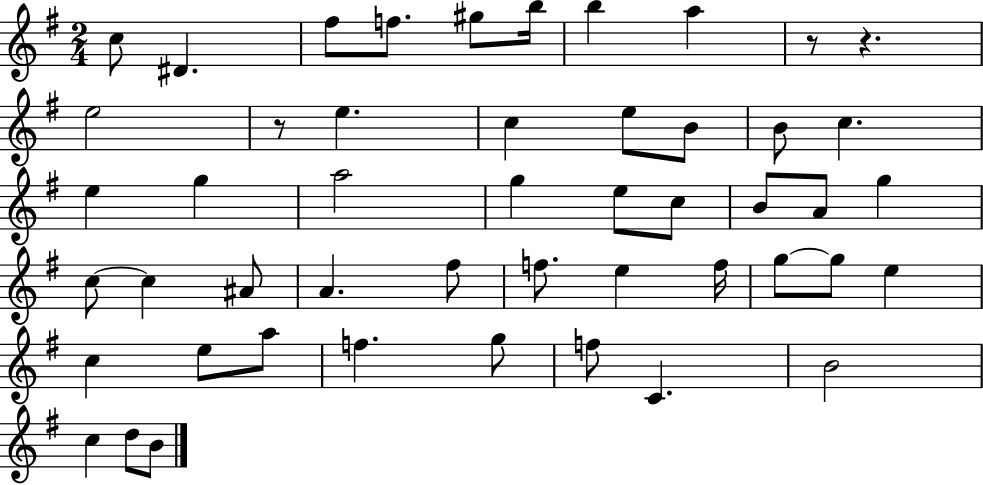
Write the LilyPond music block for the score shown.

{
  \clef treble
  \numericTimeSignature
  \time 2/4
  \key g \major
  c''8 dis'4. | fis''8 f''8. gis''8 b''16 | b''4 a''4 | r8 r4. | \break e''2 | r8 e''4. | c''4 e''8 b'8 | b'8 c''4. | \break e''4 g''4 | a''2 | g''4 e''8 c''8 | b'8 a'8 g''4 | \break c''8~ c''4 ais'8 | a'4. fis''8 | f''8. e''4 f''16 | g''8~ g''8 e''4 | \break c''4 e''8 a''8 | f''4. g''8 | f''8 c'4. | b'2 | \break c''4 d''8 b'8 | \bar "|."
}